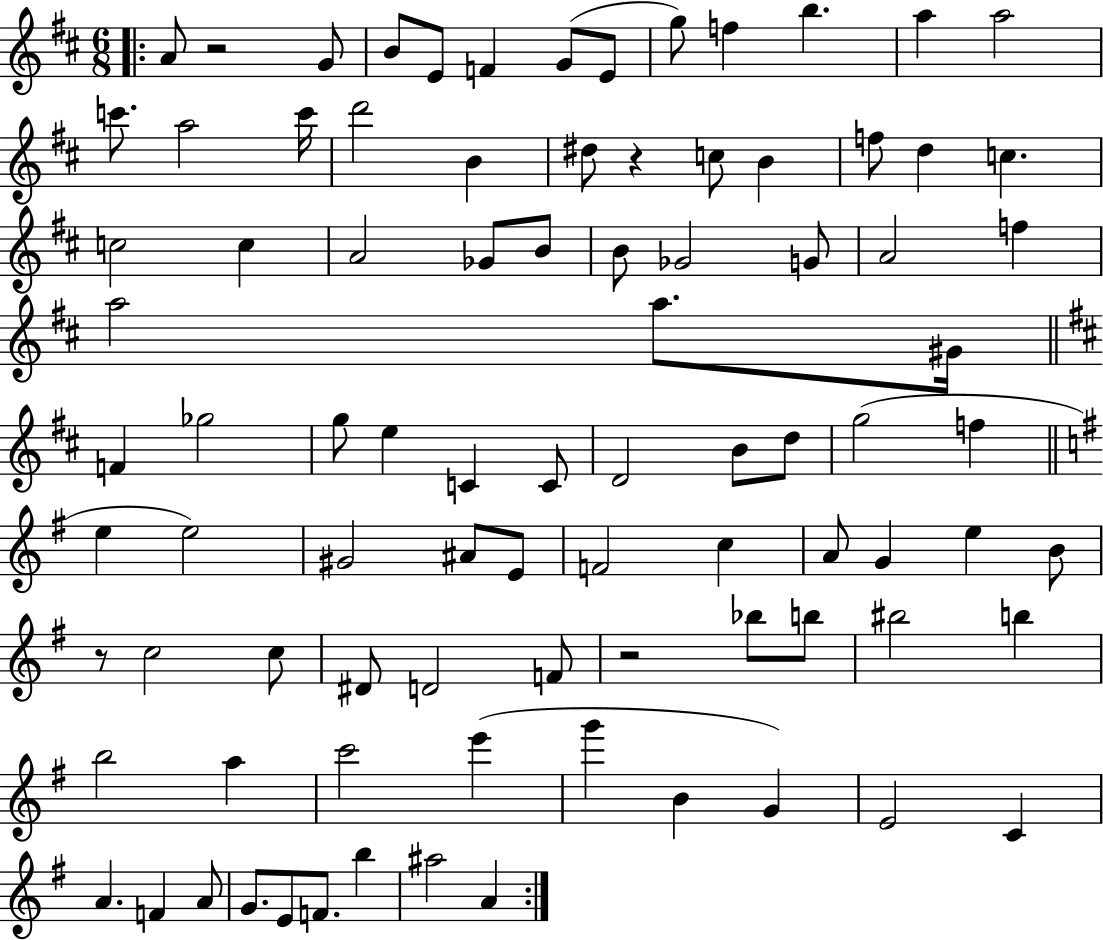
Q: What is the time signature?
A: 6/8